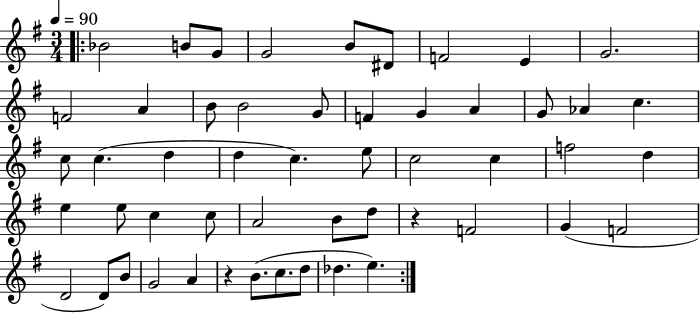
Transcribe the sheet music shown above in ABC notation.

X:1
T:
M:3/4
L:1/8
Q:1/4=90
K:G
|: _B4 =B G | G4 B ^D | =F4 E2 | G6 |
=F4 A2 | B B4 G | =F2 G2 A2 | G _A2 c3 |
c (c3 d2 | d2 c3) e | c4 c2 | =f4 d2 |
e2 e c2 c | A4 B d | z2 =F4 | (G2 =F4 |
D4 D) B | G4 A2 | z2 (B3/2 c3/2 d | _d3 e3) :|